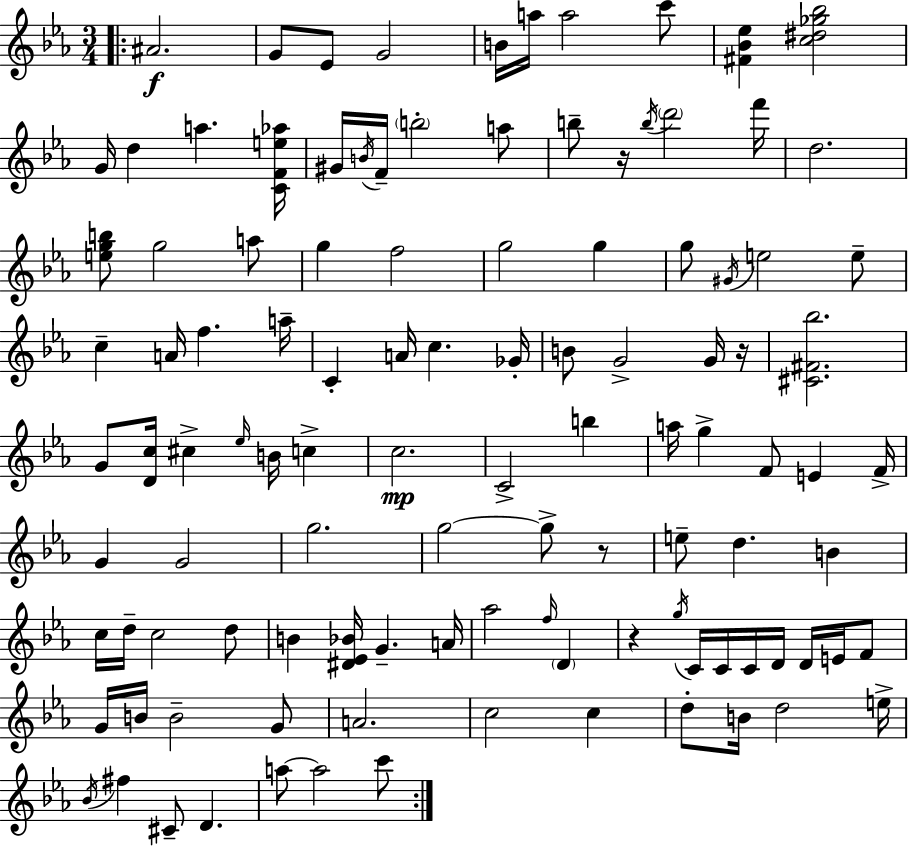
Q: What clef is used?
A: treble